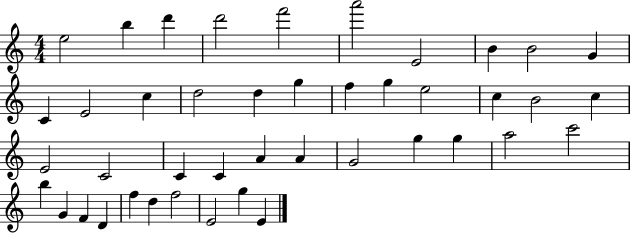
E5/h B5/q D6/q D6/h F6/h A6/h E4/h B4/q B4/h G4/q C4/q E4/h C5/q D5/h D5/q G5/q F5/q G5/q E5/h C5/q B4/h C5/q E4/h C4/h C4/q C4/q A4/q A4/q G4/h G5/q G5/q A5/h C6/h B5/q G4/q F4/q D4/q F5/q D5/q F5/h E4/h G5/q E4/q